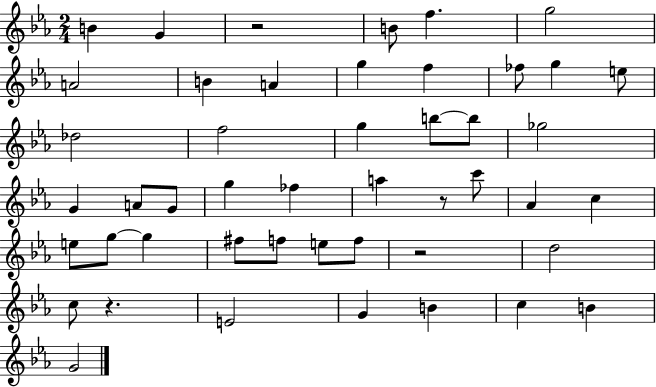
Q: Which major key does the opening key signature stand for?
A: Eb major